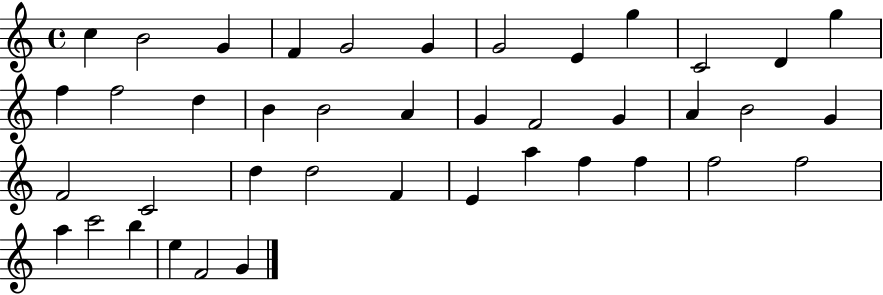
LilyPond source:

{
  \clef treble
  \time 4/4
  \defaultTimeSignature
  \key c \major
  c''4 b'2 g'4 | f'4 g'2 g'4 | g'2 e'4 g''4 | c'2 d'4 g''4 | \break f''4 f''2 d''4 | b'4 b'2 a'4 | g'4 f'2 g'4 | a'4 b'2 g'4 | \break f'2 c'2 | d''4 d''2 f'4 | e'4 a''4 f''4 f''4 | f''2 f''2 | \break a''4 c'''2 b''4 | e''4 f'2 g'4 | \bar "|."
}